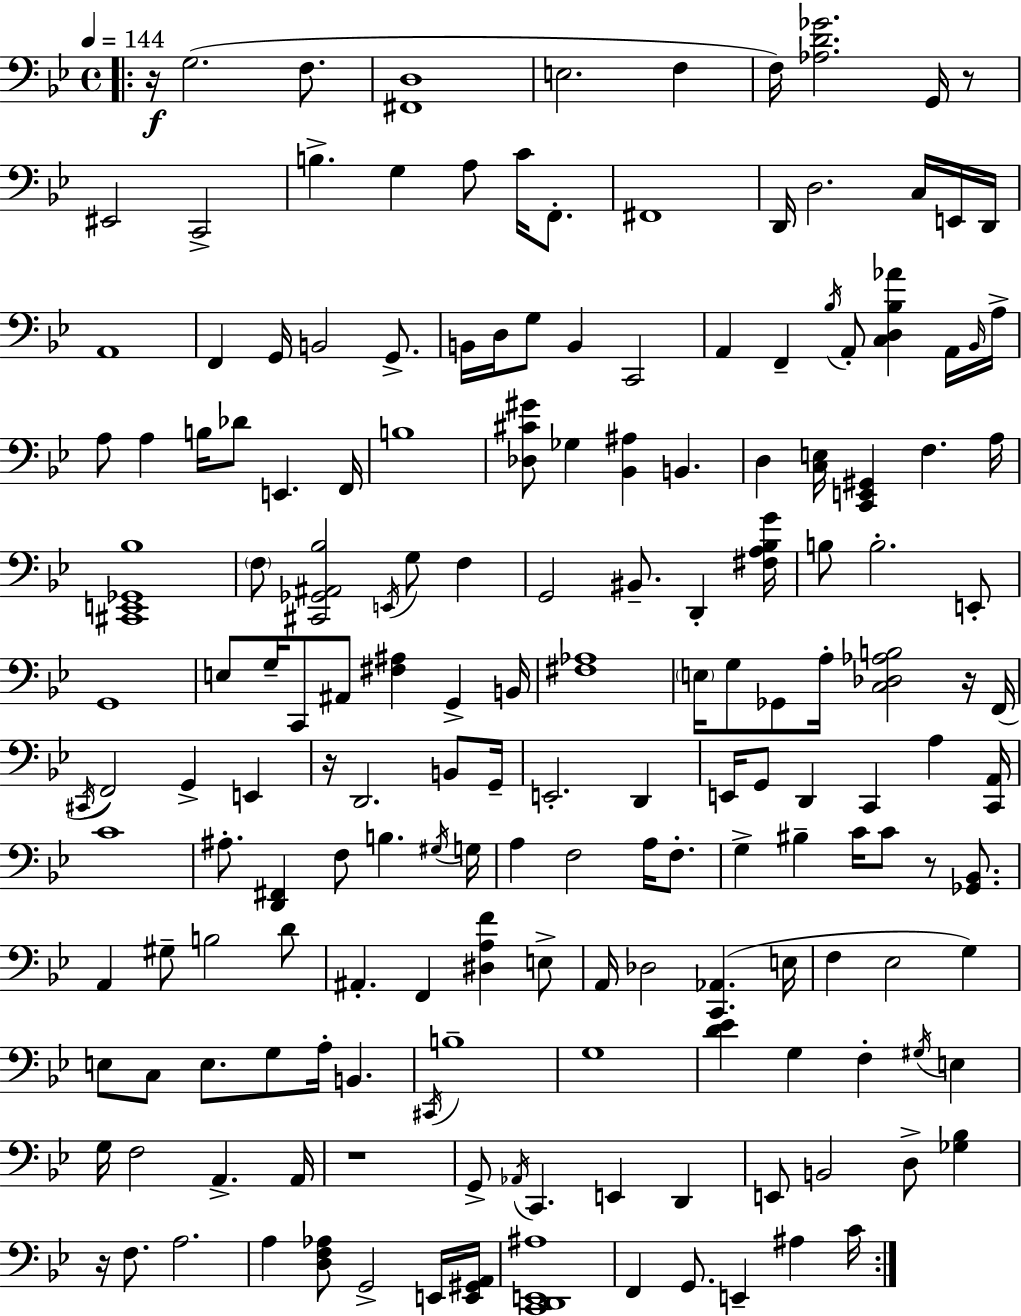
R/s G3/h. F3/e. [F#2,D3]/w E3/h. F3/q F3/s [Ab3,D4,Gb4]/h. G2/s R/e E#2/h C2/h B3/q. G3/q A3/e C4/s F2/e. F#2/w D2/s D3/h. C3/s E2/s D2/s A2/w F2/q G2/s B2/h G2/e. B2/s D3/s G3/e B2/q C2/h A2/q F2/q {Bb3/s} A2/e [C3,D3,Bb3,Ab4]/q A2/s {Bb2/s} A3/s A3/e A3/q B3/s Db4/e E2/q. F2/s B3/w [Db3,C#4,G#4]/e Gb3/q [Bb2,A#3]/q B2/q. D3/q [C3,E3]/s [C2,E2,G#2]/q F3/q. A3/s [C#2,E2,Gb2,Bb3]/w F3/e [C#2,Gb2,A#2,Bb3]/h {E2/s} G3/e F3/q G2/h B#2/e. D2/q [F#3,A3,Bb3,G4]/s B3/e B3/h. E2/e G2/w E3/e G3/s C2/e A#2/e [F#3,A#3]/q G2/q B2/s [F#3,Ab3]/w E3/s G3/e Gb2/e A3/s [C3,Db3,Ab3,B3]/h R/s F2/s {C#2/s} F2/h G2/q E2/q R/s D2/h. B2/e G2/s E2/h. D2/q E2/s G2/e D2/q C2/q A3/q [C2,A2]/s C4/w A#3/e. [D2,F#2]/q F3/e B3/q. {G#3/s} G3/s A3/q F3/h A3/s F3/e. G3/q B#3/q C4/s C4/e R/e [Gb2,Bb2]/e. A2/q G#3/e B3/h D4/e A#2/q. F2/q [D#3,A3,F4]/q E3/e A2/s Db3/h [C2,Ab2]/q. E3/s F3/q Eb3/h G3/q E3/e C3/e E3/e. G3/e A3/s B2/q. {C#2/s} B3/w G3/w [D4,Eb4]/q G3/q F3/q {G#3/s} E3/q G3/s F3/h A2/q. A2/s R/w G2/e {Ab2/s} C2/q. E2/q D2/q E2/e B2/h D3/e [Gb3,Bb3]/q R/s F3/e. A3/h. A3/q [D3,F3,Ab3]/e G2/h E2/s [E2,G#2,A2]/s [C2,D2,E2,A#3]/w F2/q G2/e. E2/q A#3/q C4/s